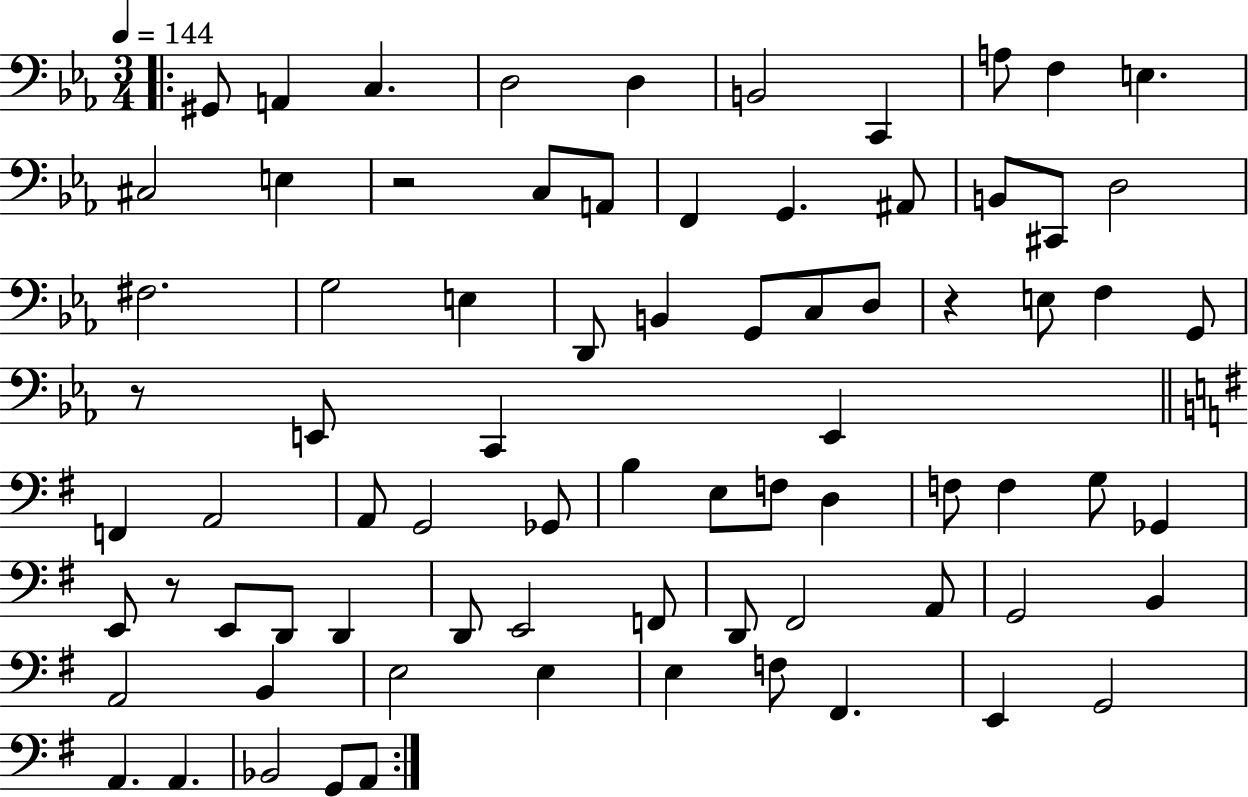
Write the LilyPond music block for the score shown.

{
  \clef bass
  \numericTimeSignature
  \time 3/4
  \key ees \major
  \tempo 4 = 144
  \repeat volta 2 { \bar ".|:" gis,8 a,4 c4. | d2 d4 | b,2 c,4 | a8 f4 e4. | \break cis2 e4 | r2 c8 a,8 | f,4 g,4. ais,8 | b,8 cis,8 d2 | \break fis2. | g2 e4 | d,8 b,4 g,8 c8 d8 | r4 e8 f4 g,8 | \break r8 e,8 c,4 e,4 | \bar "||" \break \key g \major f,4 a,2 | a,8 g,2 ges,8 | b4 e8 f8 d4 | f8 f4 g8 ges,4 | \break e,8 r8 e,8 d,8 d,4 | d,8 e,2 f,8 | d,8 fis,2 a,8 | g,2 b,4 | \break a,2 b,4 | e2 e4 | e4 f8 fis,4. | e,4 g,2 | \break a,4. a,4. | bes,2 g,8 a,8 | }
}